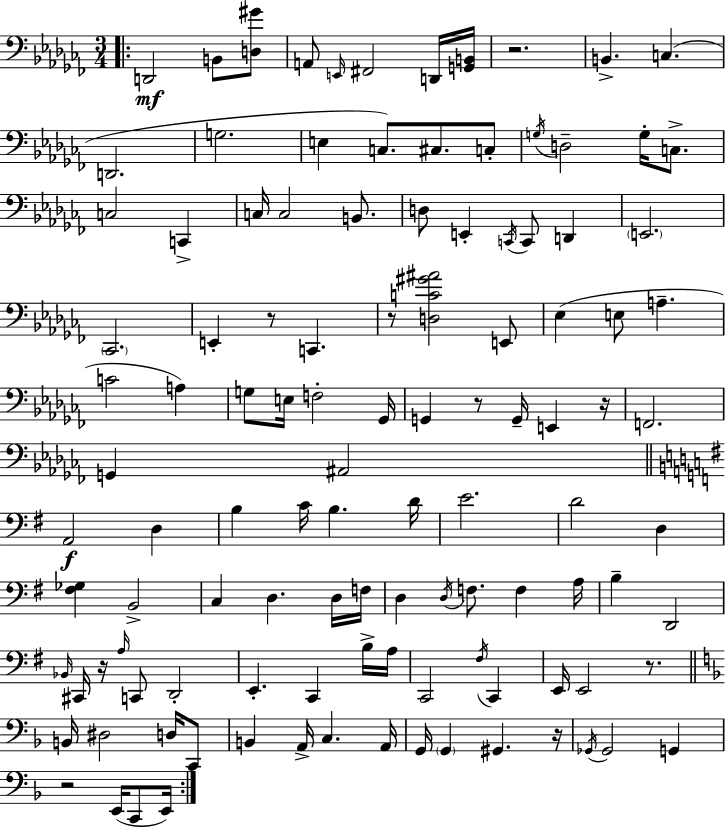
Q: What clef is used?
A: bass